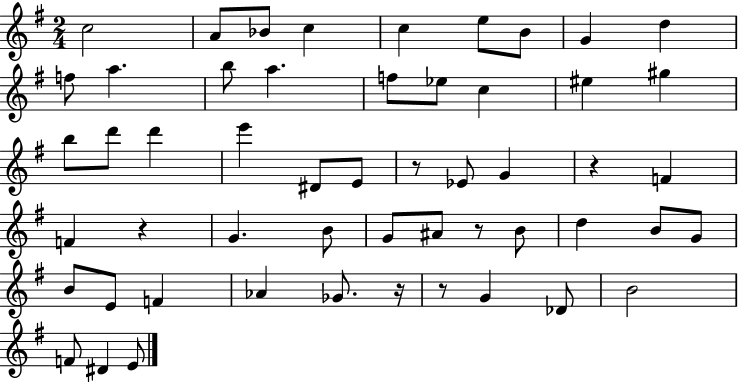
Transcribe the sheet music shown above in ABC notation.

X:1
T:
M:2/4
L:1/8
K:G
c4 | A _B c2 | c2 e B | G2 d2 |
=f a3 | b a3 | =f _e c2 | ^e2 ^g2 |
b d' d'2 | e'2 ^D E | z _E G2 | z2 =F2 |
=F2 z2 | G3 B | G ^A z B | d2 B G |
B E =F2 | _A2 _G3/2 z/2 | z G2 _D | B4 |
=F ^D2 E |]